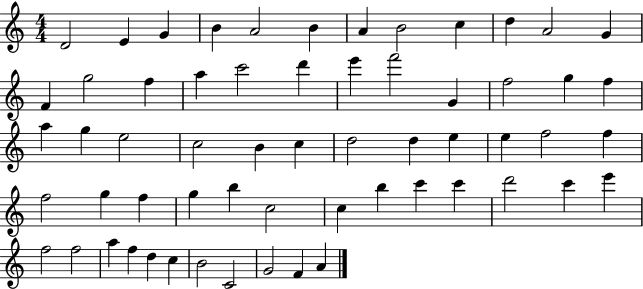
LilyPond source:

{
  \clef treble
  \numericTimeSignature
  \time 4/4
  \key c \major
  d'2 e'4 g'4 | b'4 a'2 b'4 | a'4 b'2 c''4 | d''4 a'2 g'4 | \break f'4 g''2 f''4 | a''4 c'''2 d'''4 | e'''4 f'''2 g'4 | f''2 g''4 f''4 | \break a''4 g''4 e''2 | c''2 b'4 c''4 | d''2 d''4 e''4 | e''4 f''2 f''4 | \break f''2 g''4 f''4 | g''4 b''4 c''2 | c''4 b''4 c'''4 c'''4 | d'''2 c'''4 e'''4 | \break f''2 f''2 | a''4 f''4 d''4 c''4 | b'2 c'2 | g'2 f'4 a'4 | \break \bar "|."
}